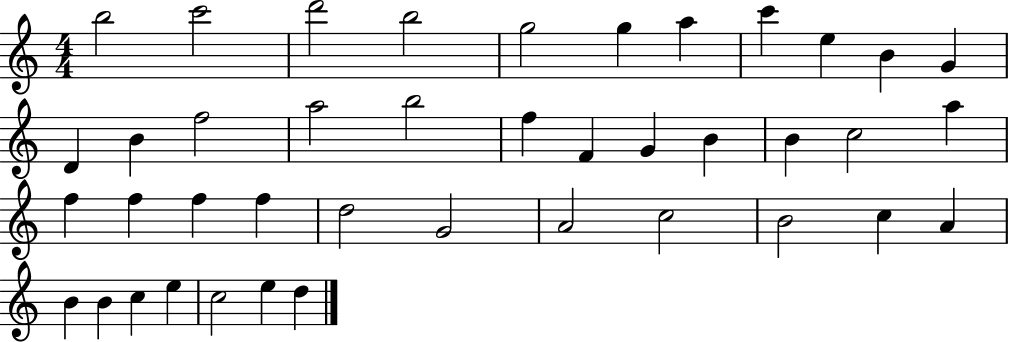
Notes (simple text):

B5/h C6/h D6/h B5/h G5/h G5/q A5/q C6/q E5/q B4/q G4/q D4/q B4/q F5/h A5/h B5/h F5/q F4/q G4/q B4/q B4/q C5/h A5/q F5/q F5/q F5/q F5/q D5/h G4/h A4/h C5/h B4/h C5/q A4/q B4/q B4/q C5/q E5/q C5/h E5/q D5/q